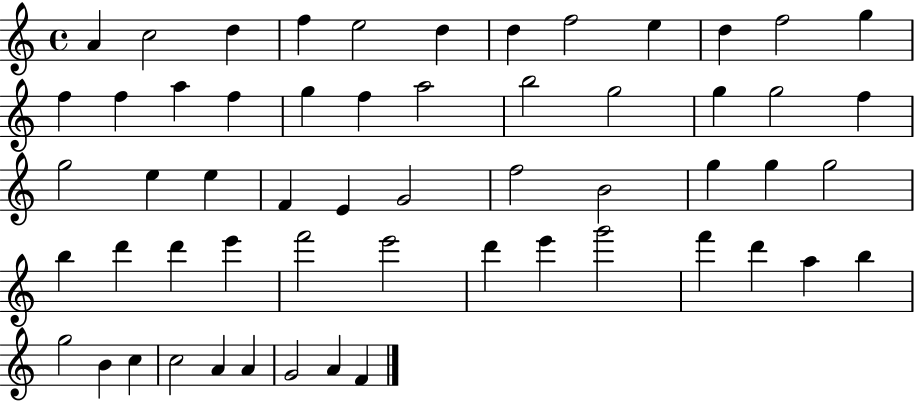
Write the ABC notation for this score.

X:1
T:
M:C
L:1/8
K:C
A2 c4 d2 | f2 e4 d2 | d2 f4 e2 | d2 f4 g2 |
f2 f2 a2 f2 | g2 f2 a4 | b4 g4 | g2 g4 f2 |
g4 e2 e2 | F2 E2 G4 | f4 B4 | g2 g2 g4 |
b2 d'2 d'2 e'2 | f'4 e'4 | d'2 e'2 g'4 | f'2 d'2 a2 b2 |
g4 B2 c2 | c4 A2 A2 | G4 A2 F2 |]